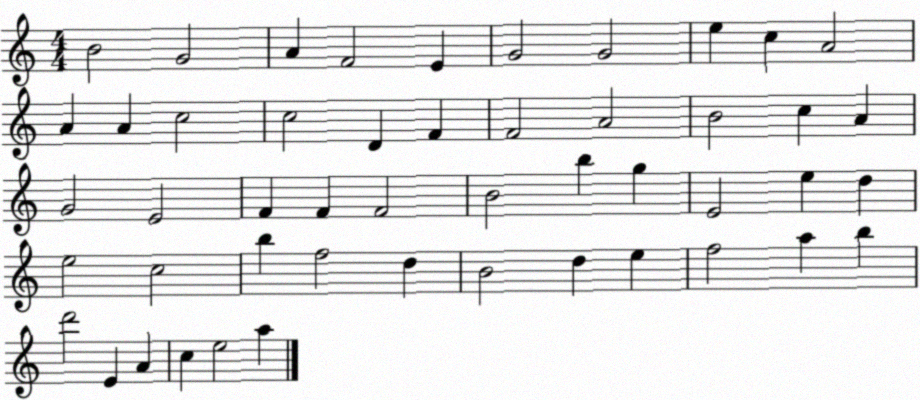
X:1
T:
M:4/4
L:1/8
K:C
B4 G4 | A2 F4 E2 | G4 G4 | e2 c2 A4 |
A2 A2 c4 | c4 D2 F2 | F4 A4 | B4 c2 A2 |
G4 E4 | F2 F2 F4 | B4 b2 g2 | E4 e2 d2 |
e4 c4 | b2 f4 d2 | B4 d2 e2 | f4 a2 b2 |
d'4 E2 A2 | c2 e4 a2 |]